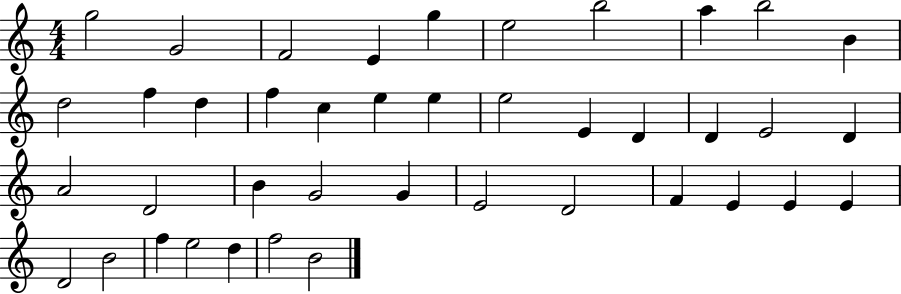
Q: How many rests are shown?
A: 0